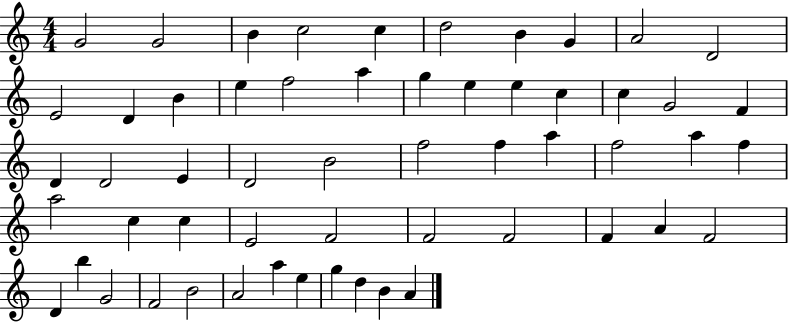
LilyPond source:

{
  \clef treble
  \numericTimeSignature
  \time 4/4
  \key c \major
  g'2 g'2 | b'4 c''2 c''4 | d''2 b'4 g'4 | a'2 d'2 | \break e'2 d'4 b'4 | e''4 f''2 a''4 | g''4 e''4 e''4 c''4 | c''4 g'2 f'4 | \break d'4 d'2 e'4 | d'2 b'2 | f''2 f''4 a''4 | f''2 a''4 f''4 | \break a''2 c''4 c''4 | e'2 f'2 | f'2 f'2 | f'4 a'4 f'2 | \break d'4 b''4 g'2 | f'2 b'2 | a'2 a''4 e''4 | g''4 d''4 b'4 a'4 | \break \bar "|."
}